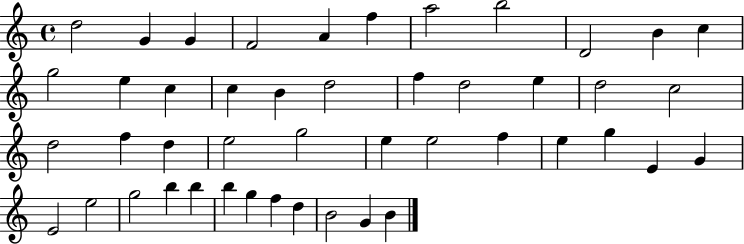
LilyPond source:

{
  \clef treble
  \time 4/4
  \defaultTimeSignature
  \key c \major
  d''2 g'4 g'4 | f'2 a'4 f''4 | a''2 b''2 | d'2 b'4 c''4 | \break g''2 e''4 c''4 | c''4 b'4 d''2 | f''4 d''2 e''4 | d''2 c''2 | \break d''2 f''4 d''4 | e''2 g''2 | e''4 e''2 f''4 | e''4 g''4 e'4 g'4 | \break e'2 e''2 | g''2 b''4 b''4 | b''4 g''4 f''4 d''4 | b'2 g'4 b'4 | \break \bar "|."
}